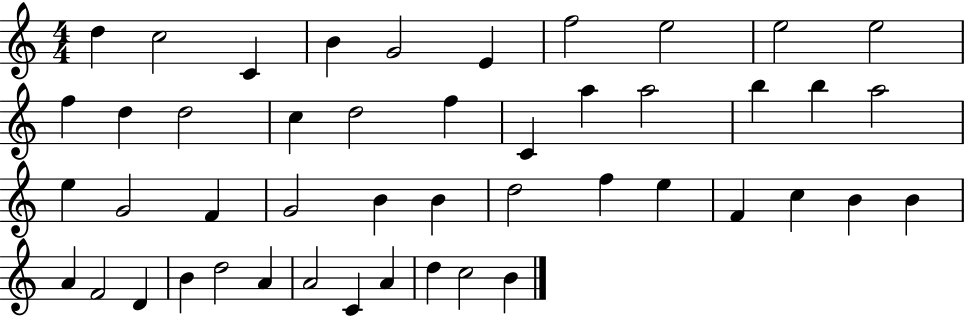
X:1
T:
M:4/4
L:1/8
K:C
d2 c4 C2 | B2 G4 E2 | f4 e4 | e4 e4 |
f2 d2 d4 | c2 d4 f2 | C2 a2 a4 | b2 b2 a4 |
e2 G4 F2 | G4 B2 B2 | d4 f2 e2 | F2 c2 B2 B2 |
A2 F4 D2 | B2 d4 A2 | A4 C2 A2 | d2 c4 B2 |]